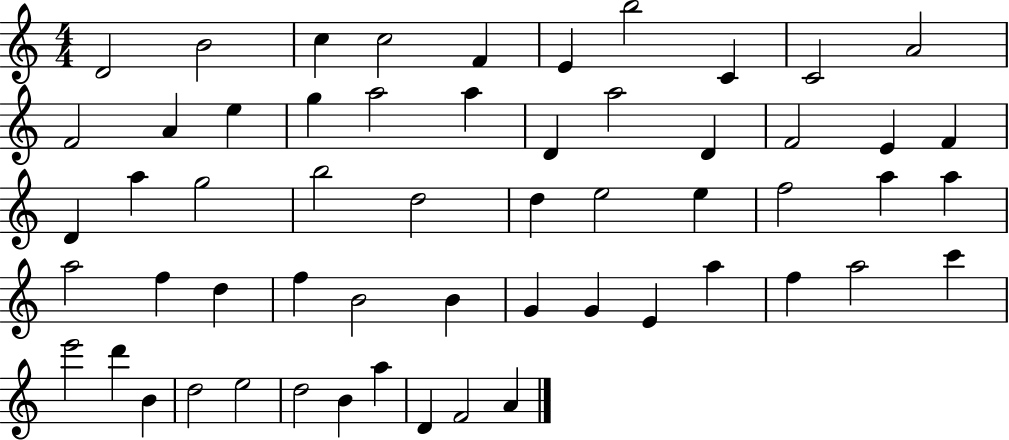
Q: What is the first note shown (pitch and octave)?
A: D4